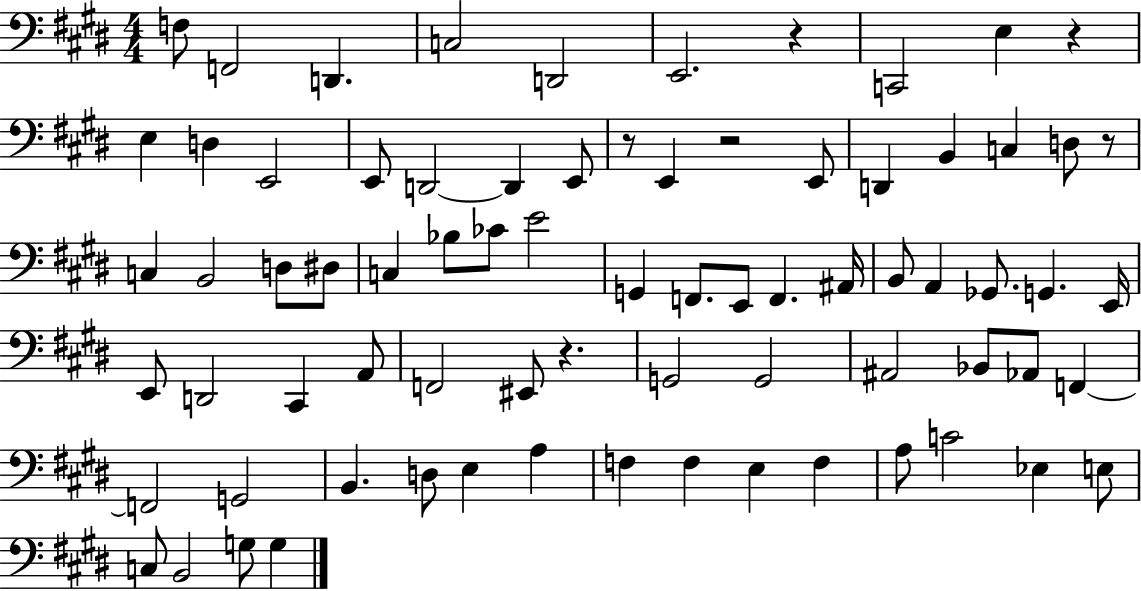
{
  \clef bass
  \numericTimeSignature
  \time 4/4
  \key e \major
  f8 f,2 d,4. | c2 d,2 | e,2. r4 | c,2 e4 r4 | \break e4 d4 e,2 | e,8 d,2~ d,4 e,8 | r8 e,4 r2 e,8 | d,4 b,4 c4 d8 r8 | \break c4 b,2 d8 dis8 | c4 bes8 ces'8 e'2 | g,4 f,8. e,8 f,4. ais,16 | b,8 a,4 ges,8. g,4. e,16 | \break e,8 d,2 cis,4 a,8 | f,2 eis,8 r4. | g,2 g,2 | ais,2 bes,8 aes,8 f,4~ | \break f,2 g,2 | b,4. d8 e4 a4 | f4 f4 e4 f4 | a8 c'2 ees4 e8 | \break c8 b,2 g8 g4 | \bar "|."
}